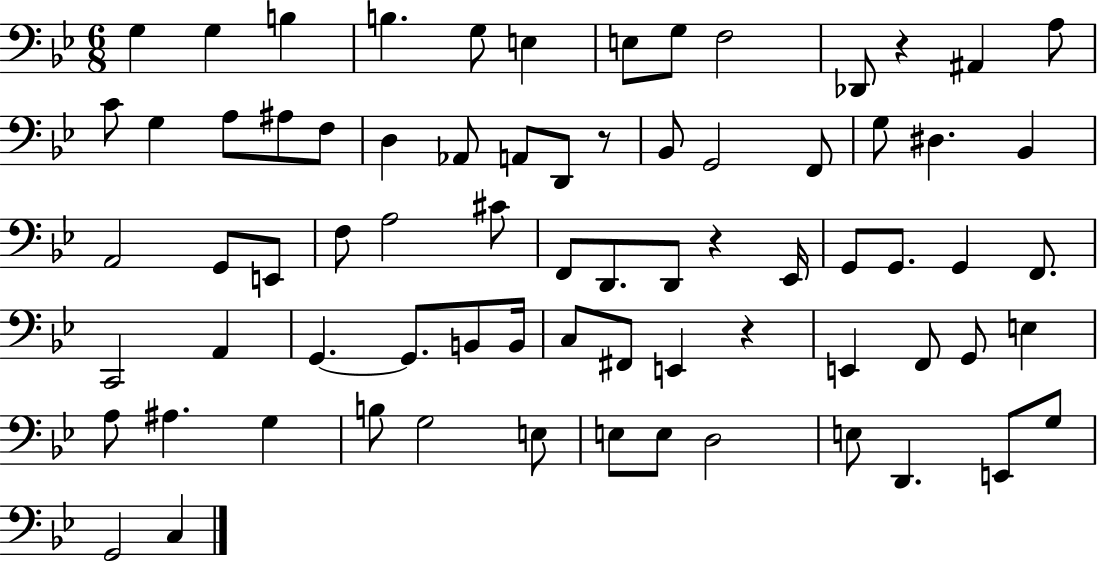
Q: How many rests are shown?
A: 4